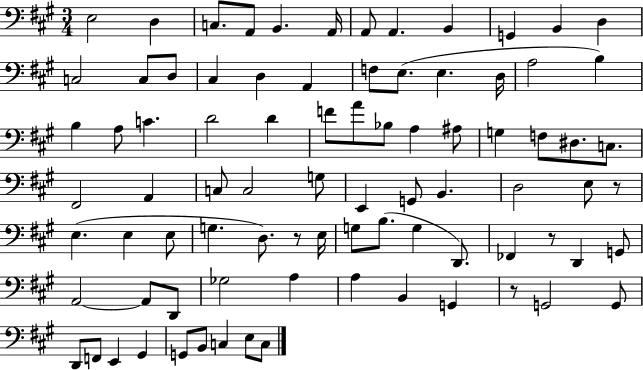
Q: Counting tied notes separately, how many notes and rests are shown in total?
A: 84